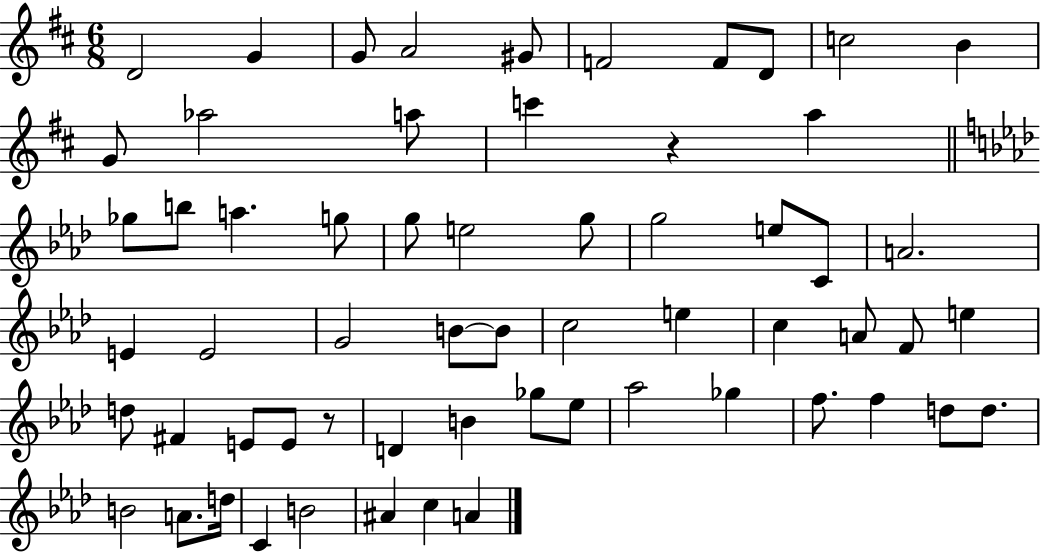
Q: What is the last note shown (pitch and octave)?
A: A4